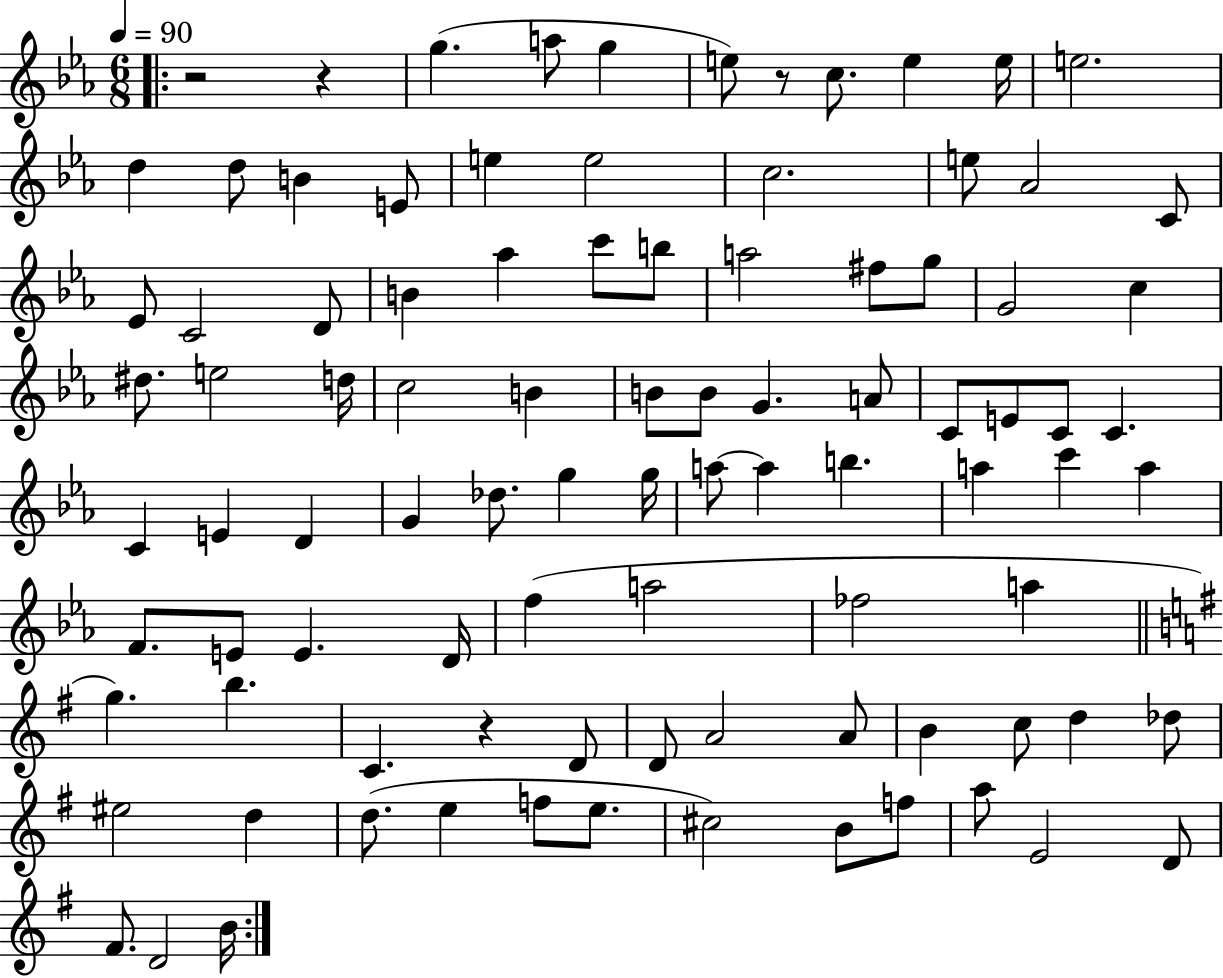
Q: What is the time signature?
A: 6/8